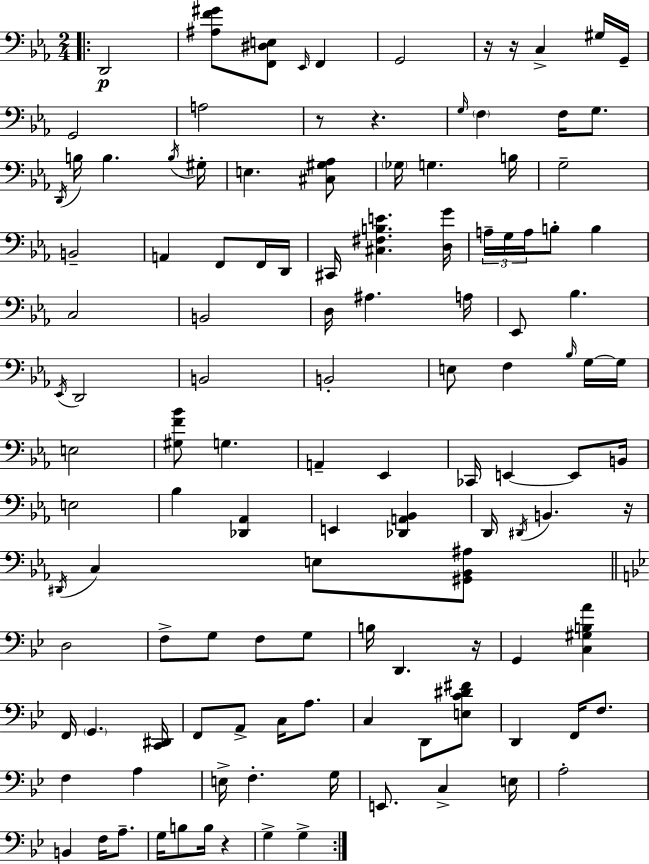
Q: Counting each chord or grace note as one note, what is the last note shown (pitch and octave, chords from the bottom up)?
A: G3